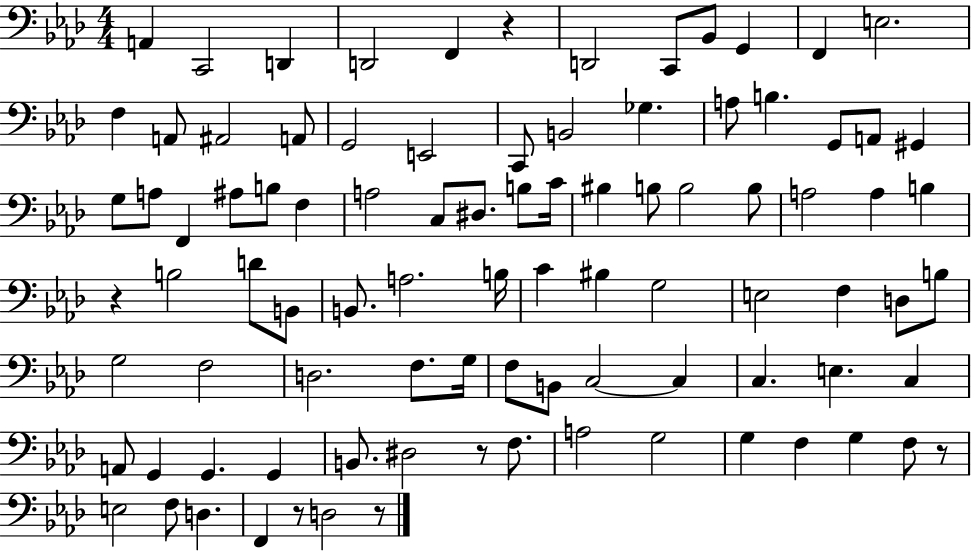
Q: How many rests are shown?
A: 6